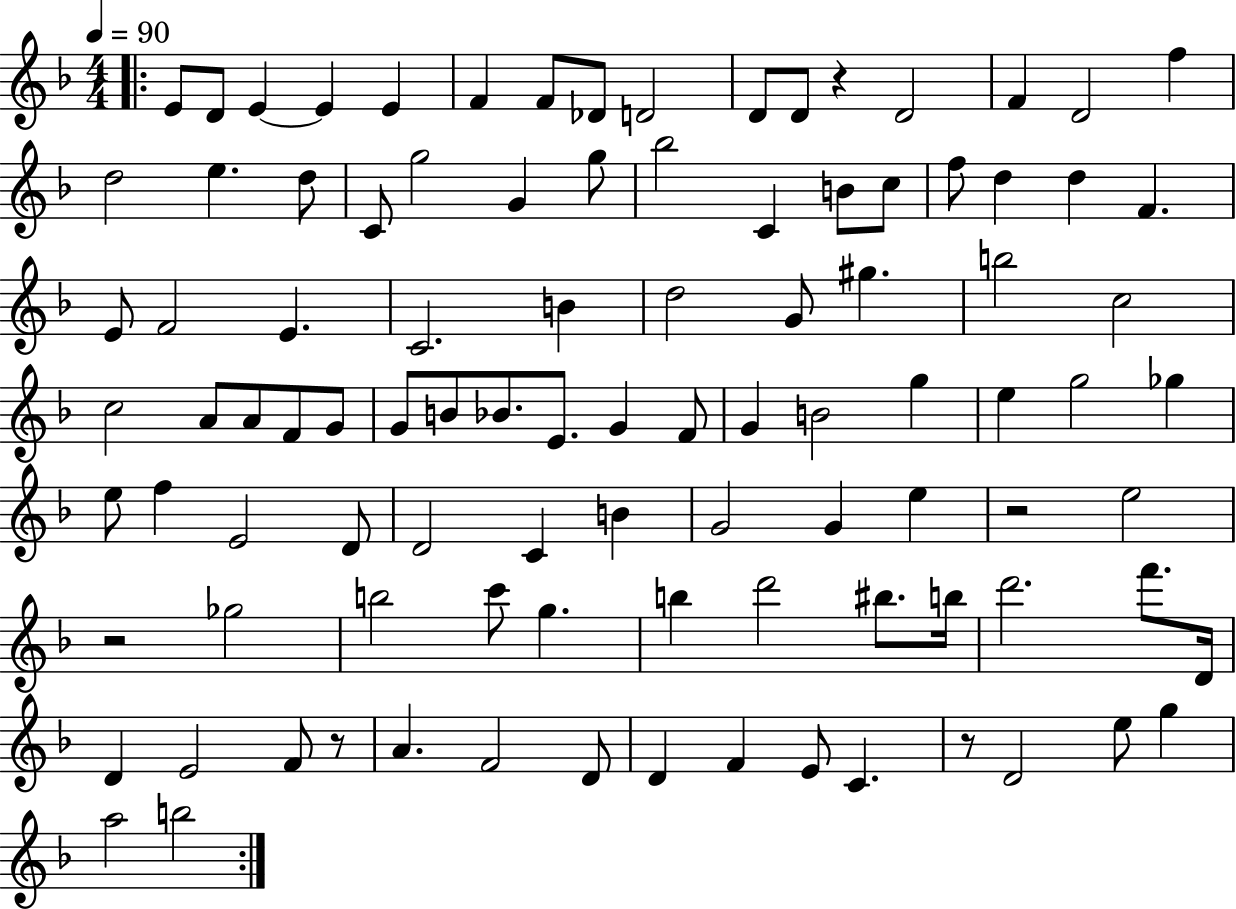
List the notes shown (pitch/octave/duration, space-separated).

E4/e D4/e E4/q E4/q E4/q F4/q F4/e Db4/e D4/h D4/e D4/e R/q D4/h F4/q D4/h F5/q D5/h E5/q. D5/e C4/e G5/h G4/q G5/e Bb5/h C4/q B4/e C5/e F5/e D5/q D5/q F4/q. E4/e F4/h E4/q. C4/h. B4/q D5/h G4/e G#5/q. B5/h C5/h C5/h A4/e A4/e F4/e G4/e G4/e B4/e Bb4/e. E4/e. G4/q F4/e G4/q B4/h G5/q E5/q G5/h Gb5/q E5/e F5/q E4/h D4/e D4/h C4/q B4/q G4/h G4/q E5/q R/h E5/h R/h Gb5/h B5/h C6/e G5/q. B5/q D6/h B#5/e. B5/s D6/h. F6/e. D4/s D4/q E4/h F4/e R/e A4/q. F4/h D4/e D4/q F4/q E4/e C4/q. R/e D4/h E5/e G5/q A5/h B5/h